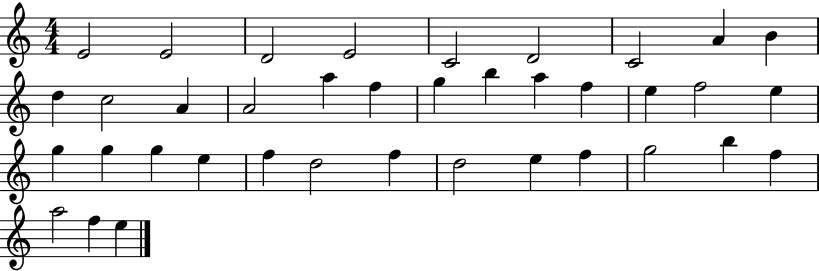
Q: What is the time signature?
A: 4/4